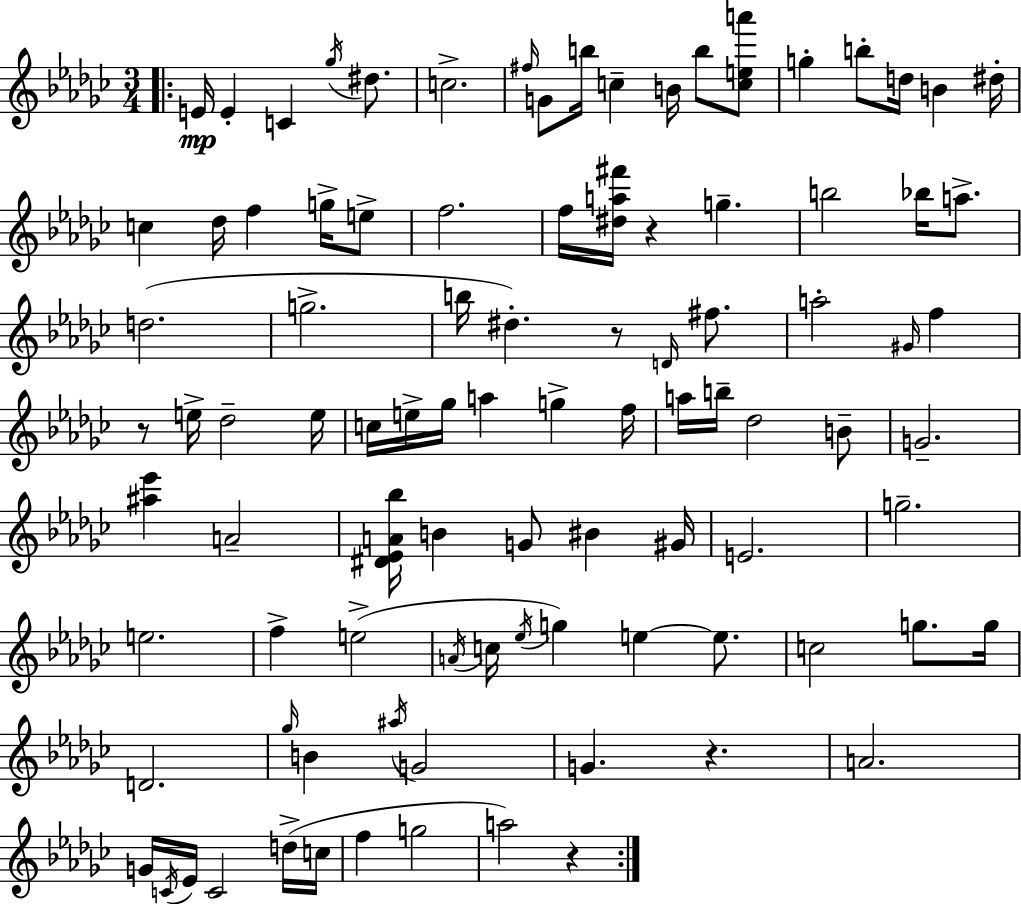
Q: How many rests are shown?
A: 5